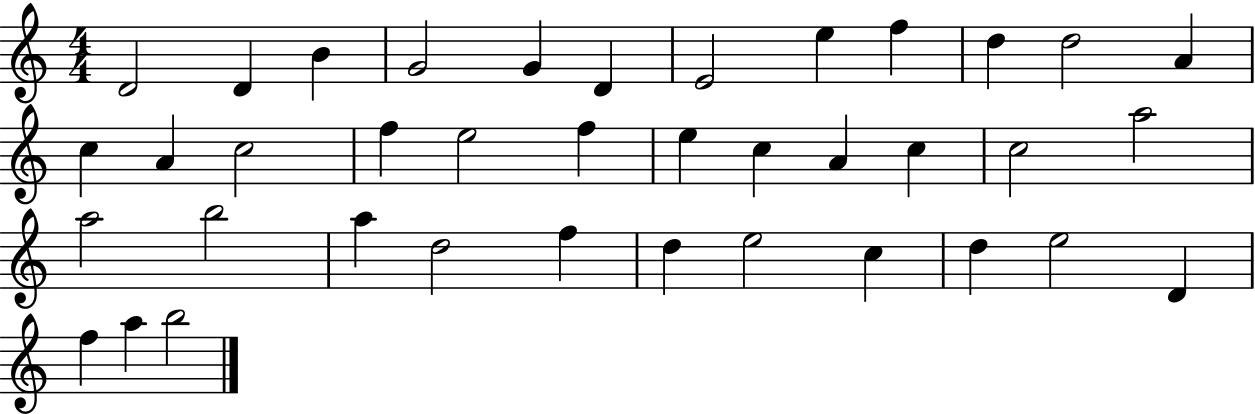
D4/h D4/q B4/q G4/h G4/q D4/q E4/h E5/q F5/q D5/q D5/h A4/q C5/q A4/q C5/h F5/q E5/h F5/q E5/q C5/q A4/q C5/q C5/h A5/h A5/h B5/h A5/q D5/h F5/q D5/q E5/h C5/q D5/q E5/h D4/q F5/q A5/q B5/h